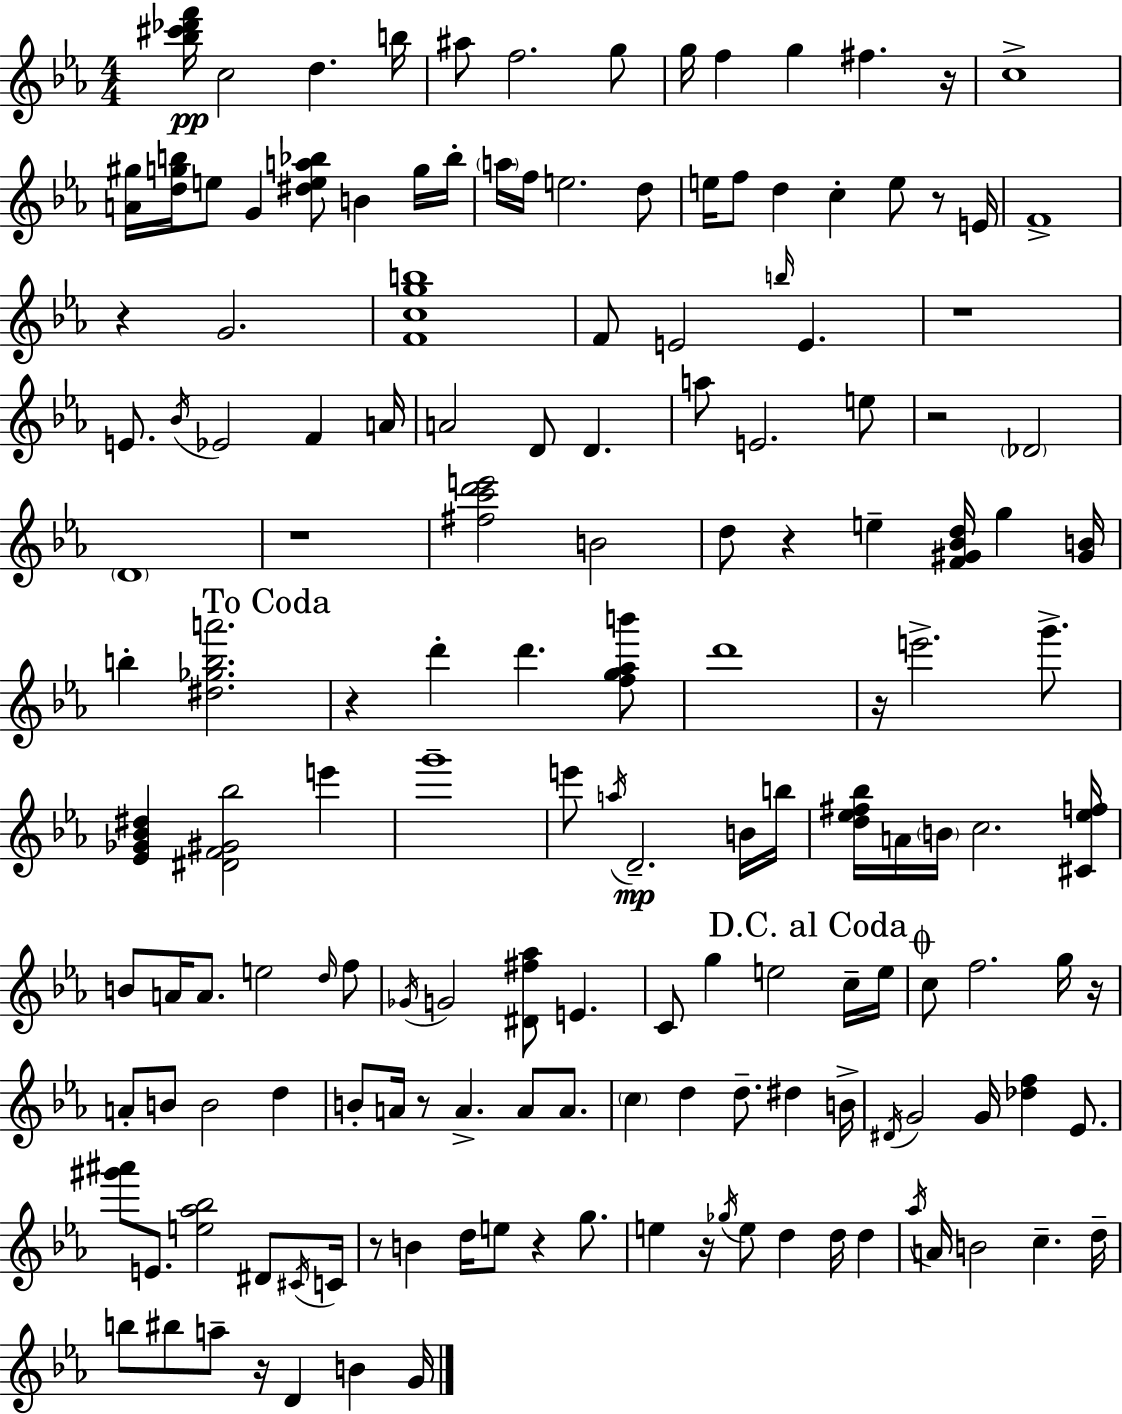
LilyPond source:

{
  \clef treble
  \numericTimeSignature
  \time 4/4
  \key c \minor
  <bes'' cis''' des''' f'''>16\pp c''2 d''4. b''16 | ais''8 f''2. g''8 | g''16 f''4 g''4 fis''4. r16 | c''1-> | \break <a' gis''>16 <d'' g'' b''>16 e''8 g'4 <dis'' e'' a'' bes''>8 b'4 g''16 bes''16-. | \parenthesize a''16 f''16 e''2. d''8 | e''16 f''8 d''4 c''4-. e''8 r8 e'16 | f'1-> | \break r4 g'2. | <f' c'' g'' b''>1 | f'8 e'2 \grace { b''16 } e'4. | r1 | \break e'8. \acciaccatura { bes'16 } ees'2 f'4 a'16 | a'2 d'8 d'4. | a''8 e'2. e''8 | r2 \parenthesize des'2 | \break \parenthesize d'1 | r1 | <fis'' c''' d''' e'''>2 b'2 | d''8 r4 e''4-- <f' gis' bes' d''>16 g''4 <gis' b'>16 | \break b''4-. <dis'' ges'' b'' a'''>2. | \once \override Score.RehearsalMark.break-visibility = #begin-of-line-invisible \once \override Score.RehearsalMark.self-alignment-X = #RIGHT \mark "To Coda" r4 d'''4-. d'''4. <f'' g'' aes'' b'''>8 | d'''1 | r16 e'''2.-> g'''8.-> | \break <ees' ges' bes' dis''>4 <dis' f' gis' bes''>2 e'''4 | g'''1-- | e'''8 \acciaccatura { a''16 }\mp d'2.-- b'16 b''16 | <d'' ees'' fis'' bes''>16 a'16 \parenthesize b'16 c''2. <cis' ees'' f''>16 | \break b'8 a'16 a'8. e''2 \grace { d''16 } f''8 | \acciaccatura { ges'16 } g'2 <dis' fis'' aes''>8 e'4. | c'8 g''4 e''2 c''16-- e''16 | \once \override Score.RehearsalMark.break-visibility = #begin-of-line-invisible \once \override Score.RehearsalMark.self-alignment-X = #RIGHT \mark "D.C. al Coda" <>^\markup { \musicglyph "scripts.coda" } c''8 f''2. g''16 r16 | \break a'8-. b'8 b'2 d''4 | b'8-. a'16 r8 a'4.-> a'8 a'8. | \parenthesize c''4 d''4 d''8.-- dis''4 b'16-> | \acciaccatura { dis'16 } g'2 g'16 <des'' f''>4 ees'8. | \break <gis''' ais'''>8 e'8. <e'' aes'' bes''>2 dis'8 \acciaccatura { cis'16 } c'16 | r8 b'4 d''16 e''8 r4 g''8. | e''4 r16 \acciaccatura { ges''16 } e''8 d''4 d''16 d''4 | \acciaccatura { aes''16 } a'16 b'2 c''4.-- d''16-- | \break b''8 bis''8 a''8-- r16 d'4 b'4 g'16 | \bar "|."
}